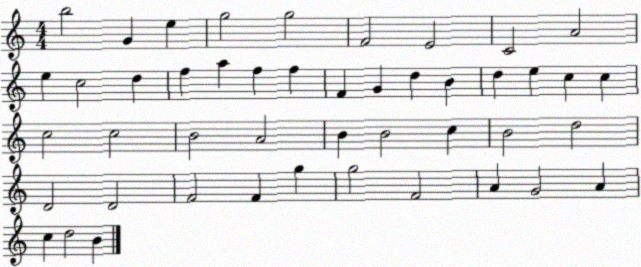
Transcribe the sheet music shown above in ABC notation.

X:1
T:
M:4/4
L:1/8
K:C
b4 G2 e2 | g4 g4 | F4 E4 | C4 A4 |
e2 c4 d2 | f2 a2 f2 f2 | F2 G2 d2 B2 | d2 e2 c2 c2 |
c4 c4 | B4 A4 | B2 B4 c2 | B4 d4 |
D4 D4 | F4 F2 g2 | g4 F4 | A2 G4 A2 |
c2 d4 B2 |]